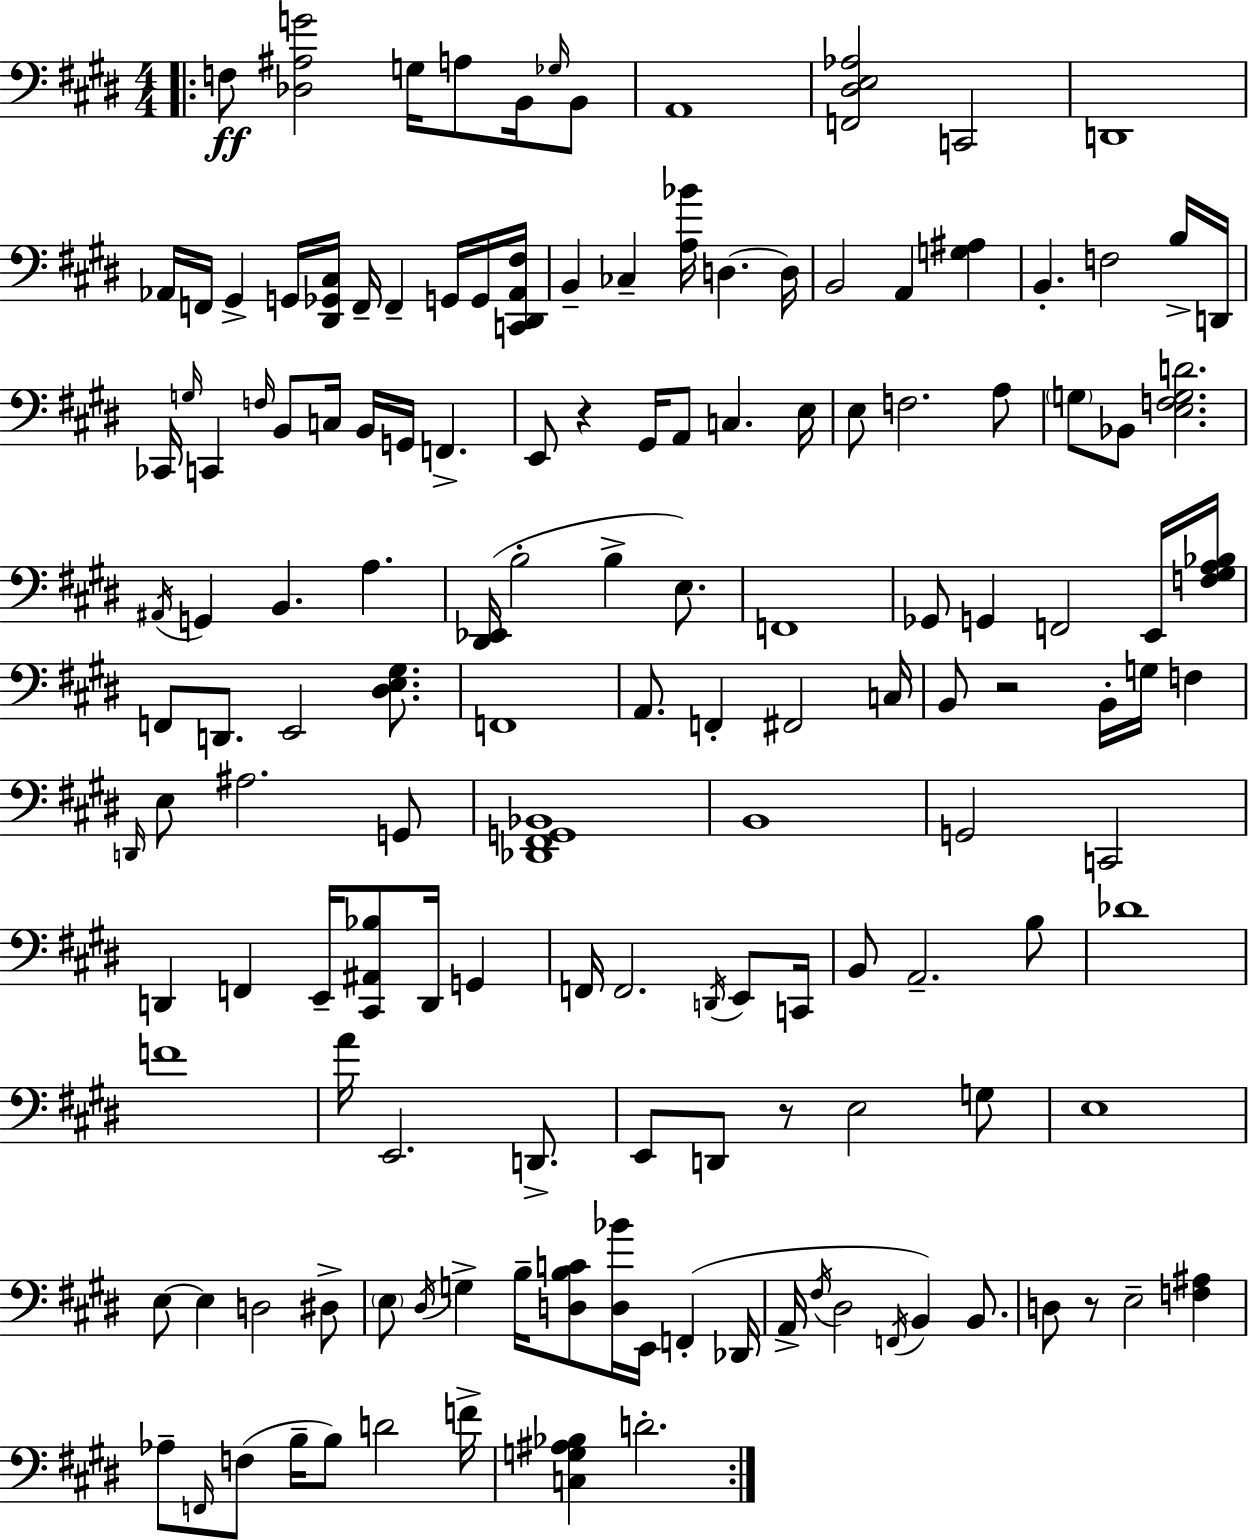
F3/e [Db3,A#3,G4]/h G3/s A3/e B2/s {Gb3/s} B2/e A2/w [F2,D#3,E3,Ab3]/h C2/h D2/w Ab2/s F2/s G#2/q G2/s [D#2,Gb2,C#3]/s F2/s F2/q G2/s G2/s [C2,D#2,Ab2,F#3]/s B2/q Cb3/q [A3,Bb4]/s D3/q. D3/s B2/h A2/q [G3,A#3]/q B2/q. F3/h B3/s D2/s Cb2/s {G3/s} C2/q {F3/s} B2/e C3/s B2/s G2/s F2/q. E2/e R/q G#2/s A2/e C3/q. E3/s E3/e F3/h. A3/e G3/e Bb2/e [E3,F3,G3,D4]/h. {A#2/s} G2/q B2/q. A3/q. [D#2,Eb2]/s B3/h B3/q E3/e. F2/w Gb2/e G2/q F2/h E2/s [F3,G#3,A3,Bb3]/s F2/e D2/e. E2/h [D#3,E3,G#3]/e. F2/w A2/e. F2/q F#2/h C3/s B2/e R/h B2/s G3/s F3/q {D2/s} E3/e A#3/h. G2/e [Db2,F#2,G2,Bb2]/w B2/w G2/h C2/h D2/q F2/q E2/s [C#2,A#2,Bb3]/e D2/s G2/q F2/s F2/h. {D2/s} E2/e C2/s B2/e A2/h. B3/e Db4/w F4/w A4/s E2/h. D2/e. E2/e D2/e R/e E3/h G3/e E3/w E3/e E3/q D3/h D#3/e E3/e {D#3/s} G3/q B3/s [D3,B3,C4]/e [D3,Bb4]/s E2/s F2/q Db2/s A2/s {F#3/s} D#3/h {F2/s} B2/q B2/e. D3/e R/e E3/h [F3,A#3]/q Ab3/e {F2/s} F3/e B3/s B3/e D4/h F4/s [C3,G3,A#3,Bb3]/q D4/h.